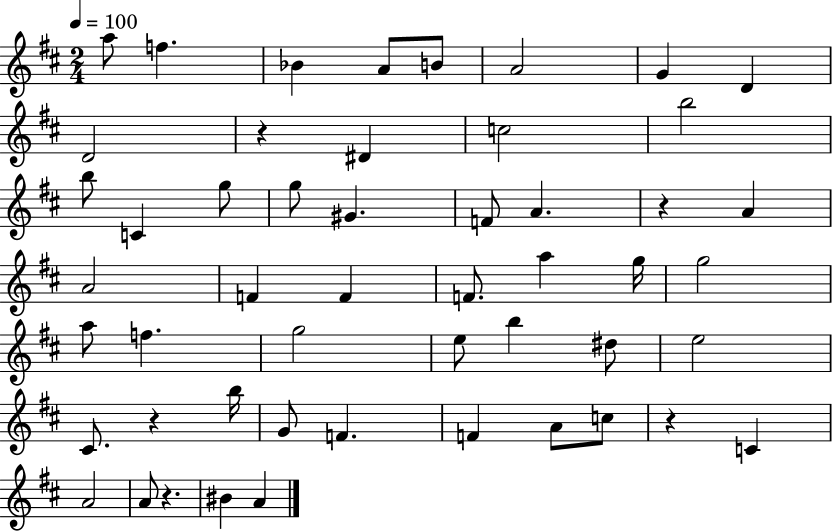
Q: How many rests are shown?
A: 5